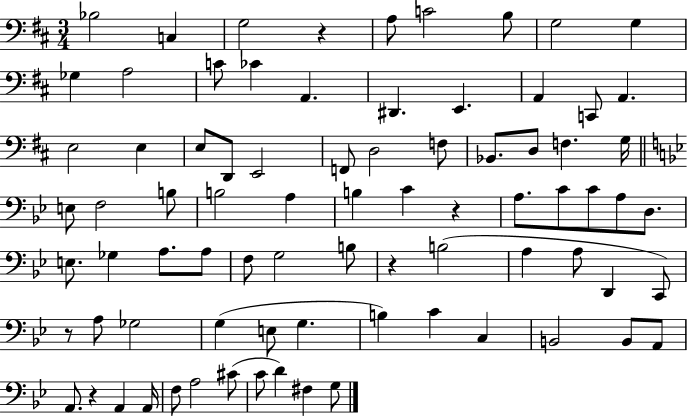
X:1
T:
M:3/4
L:1/8
K:D clef=bass
_B,4 =C,2 | G,4 z2 | A, =C4 B, | G,4 G,2 |
_G,2 A,4 | =C _C2 A,,3 | ^D,,3 E,,3 | A,,2 =C,, A,,3 |
E,4 E,2 | E, D,, E,,4 | =F,, D,4 =F, | _B,,3/2 D, =F,3 G,/2 ||
K:Bb clef=bass
=E, F,4 =B, | =B,4 A,2 | =B,2 C2 z2 | A,3/2 C C A, D,3/2 |
=E,3/2 _G,2 A,3/2 A, | F, G,4 =B, | z2 (=B,4 | A,2 A, D,,2 C,,) |
z A, _G,4 | (G,2 =E, G,3 | =B,2) C2 C,2 | =B,,4 =B,, A,, |
A,,3/2 z2 A,,2 A,,/2 | F, A,4 (^C | C D2) ^F,2 G, |]